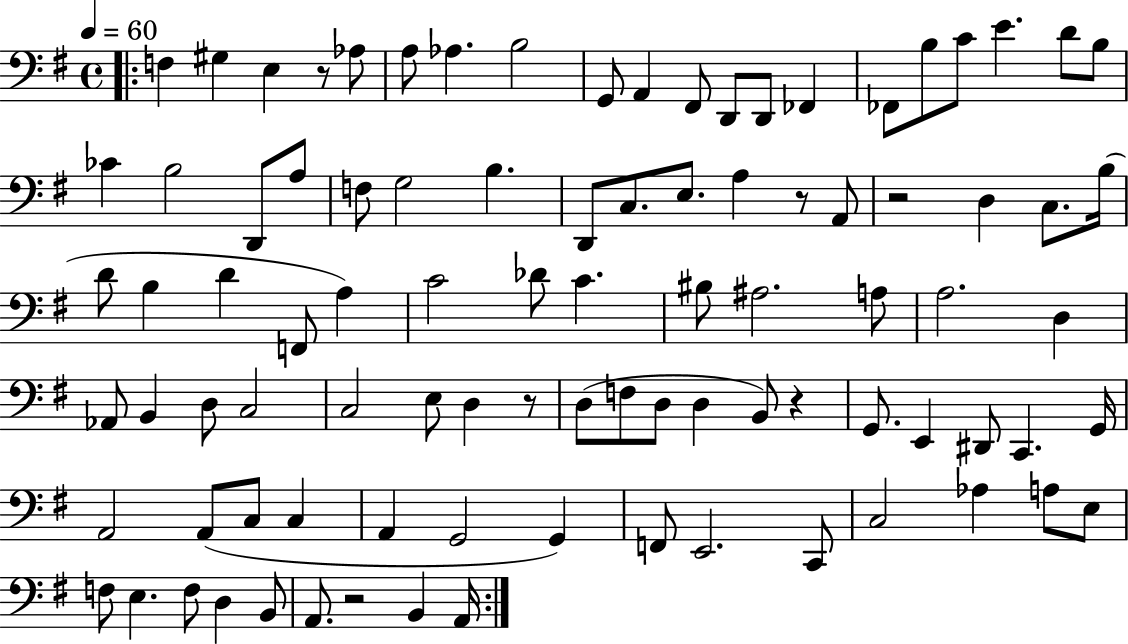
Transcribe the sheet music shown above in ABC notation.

X:1
T:
M:C
L:1/8
Q:1/4=60
K:G clef=bass
|: =F,2 ^G,2 E,2 z _A, | A, _A,3 B,4 | G,, A,,2 F,, D,, D,, _F,,2 | _F,, B, C E3 D B, |
_C2 B,4 D,, A, | =F, G,4 B,3 | D,, C,3/2 E,3/2 A,2 z A,, | z4 D,2 C,3/2 (B,/2 |
D B,2 D2 =F,, A,2) | C4 _D C3 | ^B, ^A,6 =A, | A,6 D,2 |
_A,, B,,2 D, C,4 | C,4 E, D,2 z | (D, =F, D, D,2 B,,) z2 | G,,3/2 E,,2 ^D,, C,,3 G,,/2 |
A,,4 (A,, C, C,2 | A,,2 G,,4 G,,2) | =F,, E,,6 C,, | C,4 _A,2 =A, E, |
=F, E,3 =F, D,2 B,, | A,,3/2 z4 B,,2 A,,/2 :|